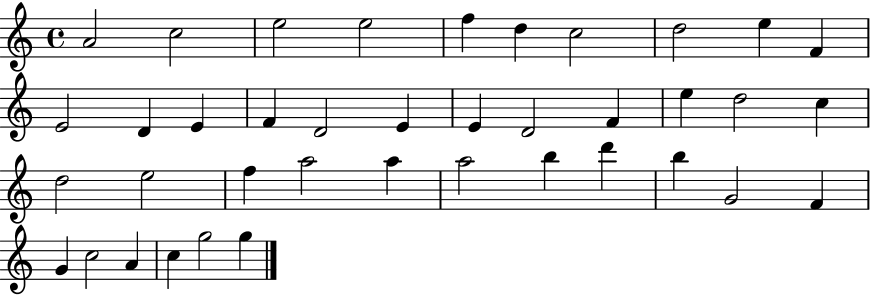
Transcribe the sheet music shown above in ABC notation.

X:1
T:
M:C
L:1/8
K:C
A4 c4 | e4 e4 | f2 d2 c4 | d4 e2 F2 |
E4 D2 E2 | F2 D4 E2 | E2 D4 F2 | e2 d4 c2 |
d4 e4 | f2 a4 a2 | a4 b2 d'2 | b2 G4 F2 |
G2 c4 A2 | c2 g4 g2 |]